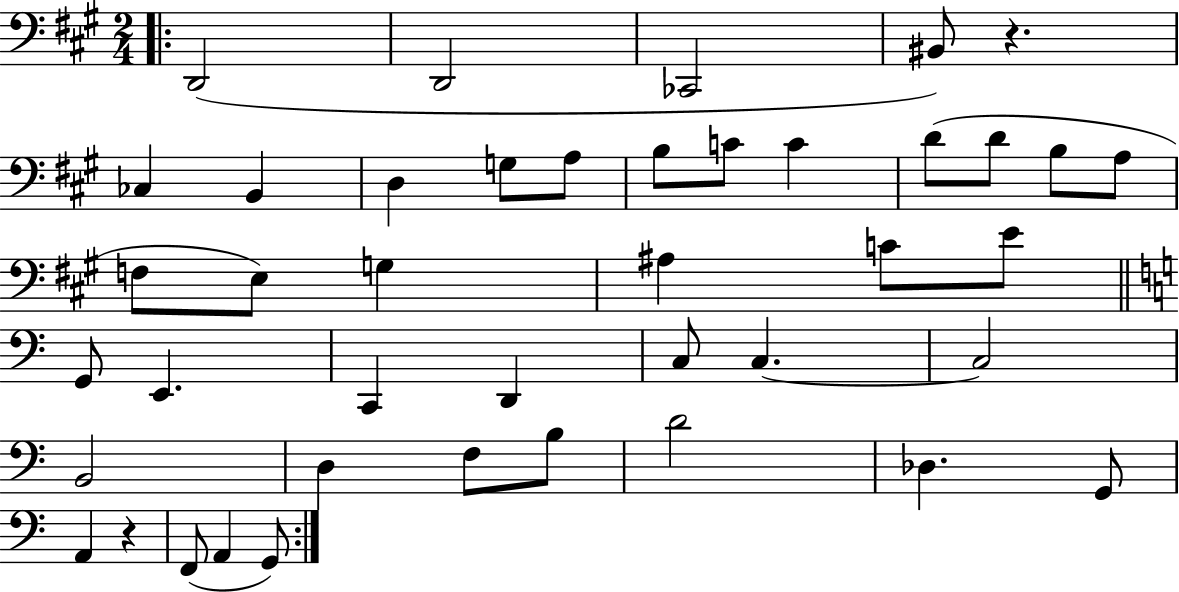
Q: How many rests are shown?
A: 2